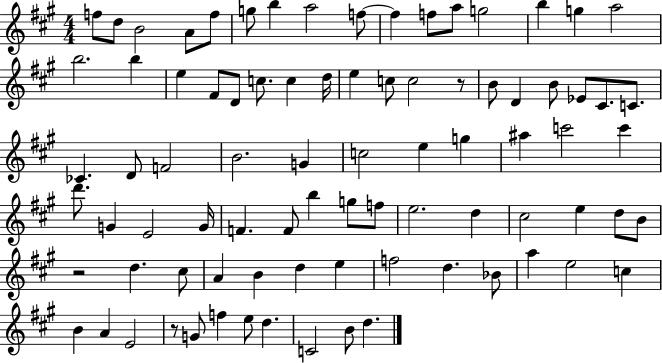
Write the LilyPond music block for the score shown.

{
  \clef treble
  \numericTimeSignature
  \time 4/4
  \key a \major
  f''8 d''8 b'2 a'8 f''8 | g''8 b''4 a''2 f''8~ | f''4 f''8 a''8 g''2 | b''4 g''4 a''2 | \break b''2. b''4 | e''4 fis'8 d'8 c''8. c''4 d''16 | e''4 c''8 c''2 r8 | b'8 d'4 b'8 ees'8 cis'8. c'8. | \break ces'4. d'8 f'2 | b'2. g'4 | c''2 e''4 g''4 | ais''4 c'''2 c'''4 | \break d'''8. g'4 e'2 g'16 | f'4. f'8 b''4 g''8 f''8 | e''2. d''4 | cis''2 e''4 d''8 b'8 | \break r2 d''4. cis''8 | a'4 b'4 d''4 e''4 | f''2 d''4. bes'8 | a''4 e''2 c''4 | \break b'4 a'4 e'2 | r8 g'8 f''4 e''8 d''4. | c'2 b'8 d''4. | \bar "|."
}